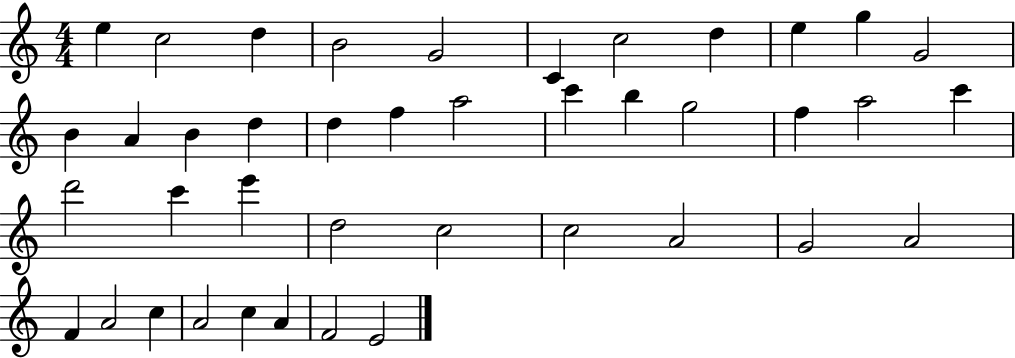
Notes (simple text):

E5/q C5/h D5/q B4/h G4/h C4/q C5/h D5/q E5/q G5/q G4/h B4/q A4/q B4/q D5/q D5/q F5/q A5/h C6/q B5/q G5/h F5/q A5/h C6/q D6/h C6/q E6/q D5/h C5/h C5/h A4/h G4/h A4/h F4/q A4/h C5/q A4/h C5/q A4/q F4/h E4/h